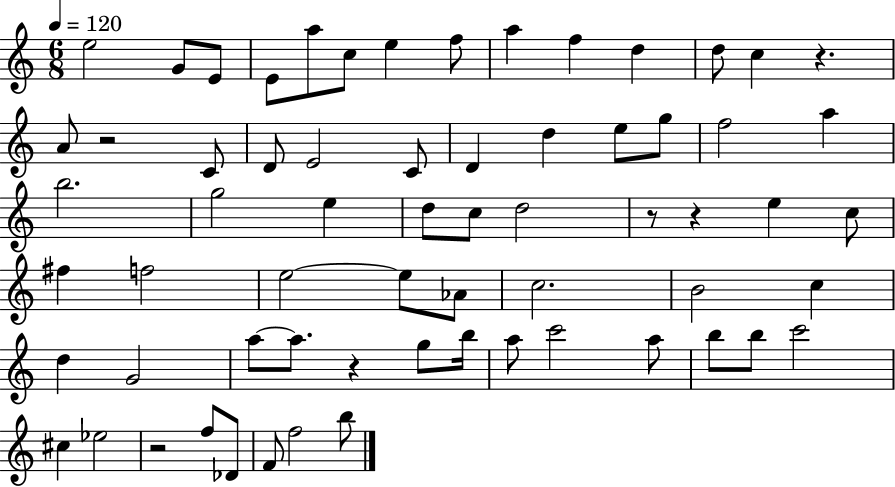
{
  \clef treble
  \numericTimeSignature
  \time 6/8
  \key c \major
  \tempo 4 = 120
  e''2 g'8 e'8 | e'8 a''8 c''8 e''4 f''8 | a''4 f''4 d''4 | d''8 c''4 r4. | \break a'8 r2 c'8 | d'8 e'2 c'8 | d'4 d''4 e''8 g''8 | f''2 a''4 | \break b''2. | g''2 e''4 | d''8 c''8 d''2 | r8 r4 e''4 c''8 | \break fis''4 f''2 | e''2~ e''8 aes'8 | c''2. | b'2 c''4 | \break d''4 g'2 | a''8~ a''8. r4 g''8 b''16 | a''8 c'''2 a''8 | b''8 b''8 c'''2 | \break cis''4 ees''2 | r2 f''8 des'8 | f'8 f''2 b''8 | \bar "|."
}